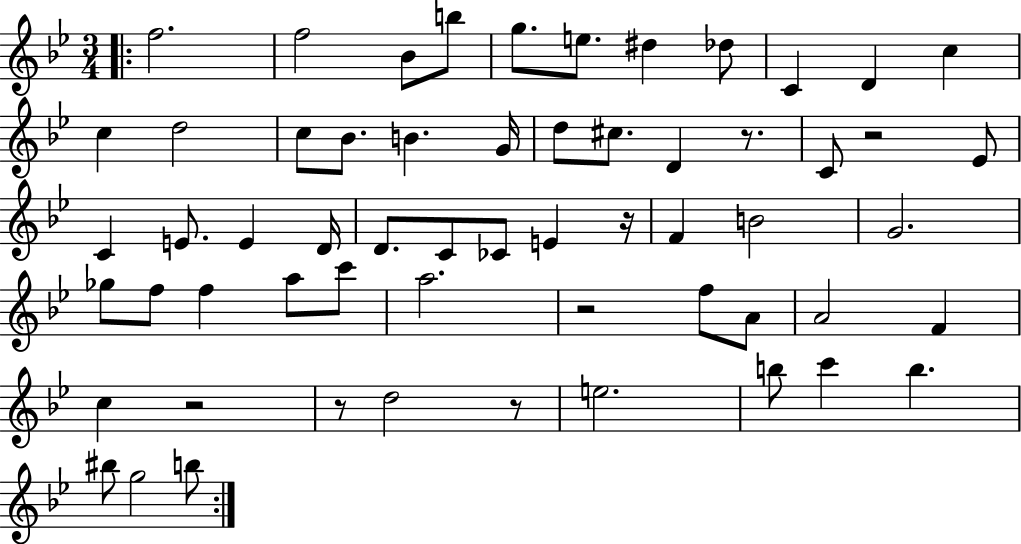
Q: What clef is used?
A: treble